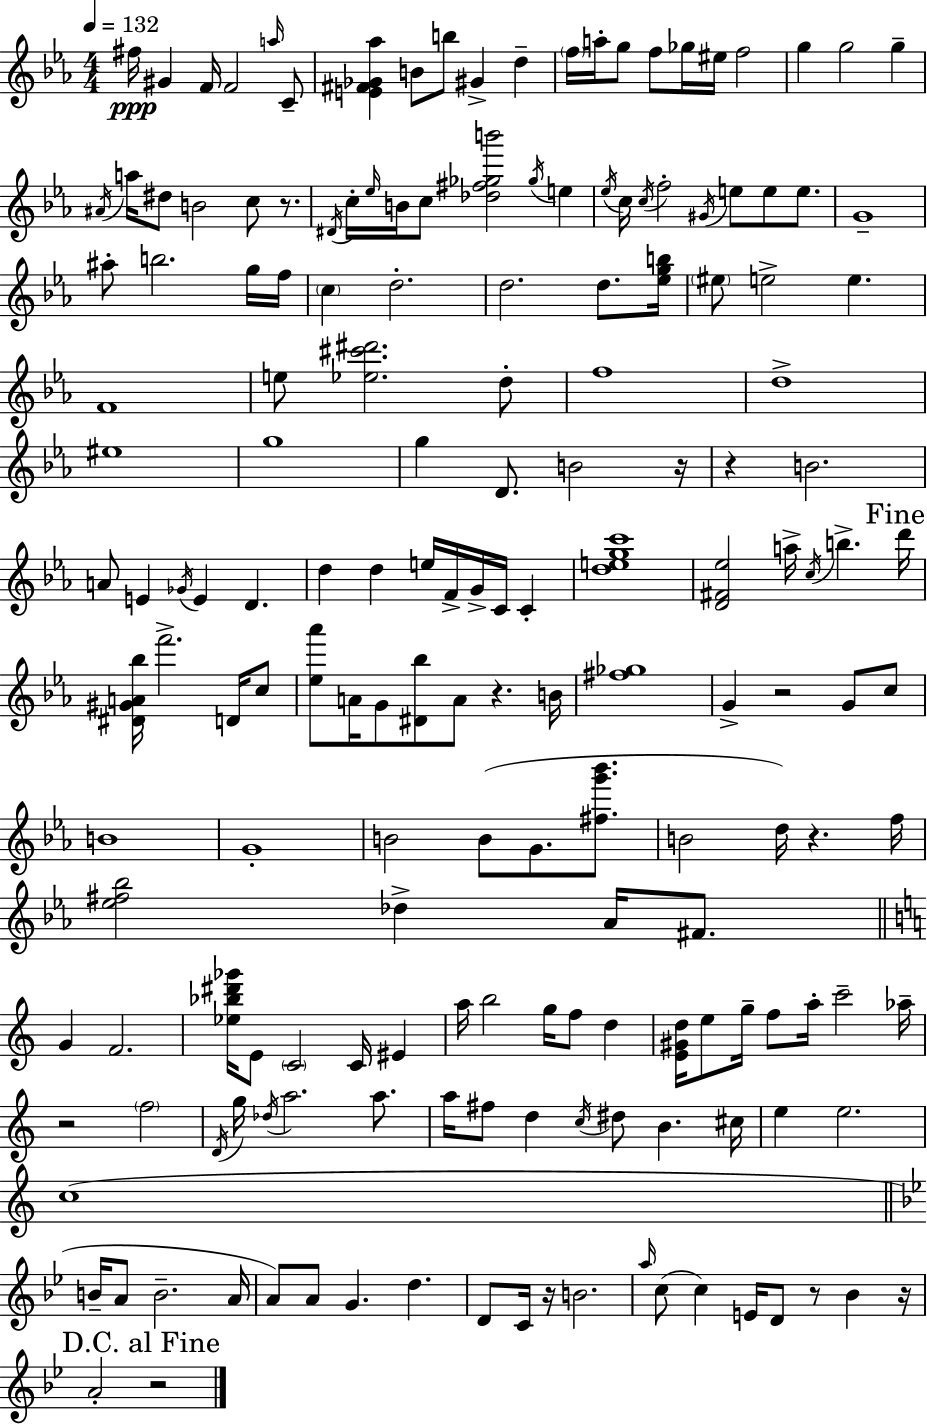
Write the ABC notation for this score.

X:1
T:
M:4/4
L:1/8
Q:1/4=132
K:Cm
!ppp!^f/2 ^G2 =F/2 =F4 {=a/2} !tenuto!C | [=E^F_Ga]2 =B =b !accent!^G2 !tenuto!d2 | f/2 .=a/2 g f _g/2 ^e/2 f4 | g2 g4 !tenuto!g2 |
{/^A/2} =a/2 ^d =B4 c z3/2 | {/^D/2} .c/2 {e/2} =B/2 c [_d^f_g=b']4 {/_g/2} =e2 | {/e/2} c/2 {/c/2} .f4 {/^G/2} =e =e =e3/2 | !tenuto!G8 |
.^a =b6 g/2 f/2 | c2 .d6 | d6 d3/2 [eg=b]/2 | ^e !accent!=e4 =e3 |
F8 | =e [_e^c'^d']6 .=d | f8 | !accent!d8 |
^e8 | g8 | g2 D3/2 =B4 z/2 | z2 =B6 |
=A =E2 {/_G/2} =E2 D3 | d2 d2 =e/2 !accent!F/2 !accent!G/2 C/2 .C2 | [d=egc']8 | [D^Fe]4 !accent!=a/2 {/c/2} !accent!=b3 d'/2 "^Fine"|
[^D^G=Ab]/2 !accent!f'6 =D/2 c | [ea'] =A/2 G [^Db] =A z3 =B/2 | [^f_g]8 | !accent!G2 z4 G c |
=B8 | .G8 | =B4 (=B G3/2 [^fg'_b']3/2 | =B4 d/2) z3 f/2 |
[e^fb]4 !accent!_d2 A/2 ^F3/2 ||
K:C
G2 F6 | [_e_b^d'_g']/2 =E C4 C/2 ^E2 | a/2 b4 g/2 f d2 | [E^Gd]/2 e !tenuto!=g/2 f .a/2 !tenuto!c'4 !tenuto!_a/2 |
z4 f4 | {/D/2} g/2 {/_d/2} a6 a3/2 | a/2 ^f d2 {/c/2} ^d B3 ^c/2 | e2 e6 |
(c8 ||
K:Gm
!tenuto!=B/2 A !tenuto!=B6 A/2 | A) A G3 d3 | D C/2 z/2 =B6 | {a/2} (c c2) =E/2 D z B2 z/2 |
.A4 z4 "^D.C. al Fine"|]